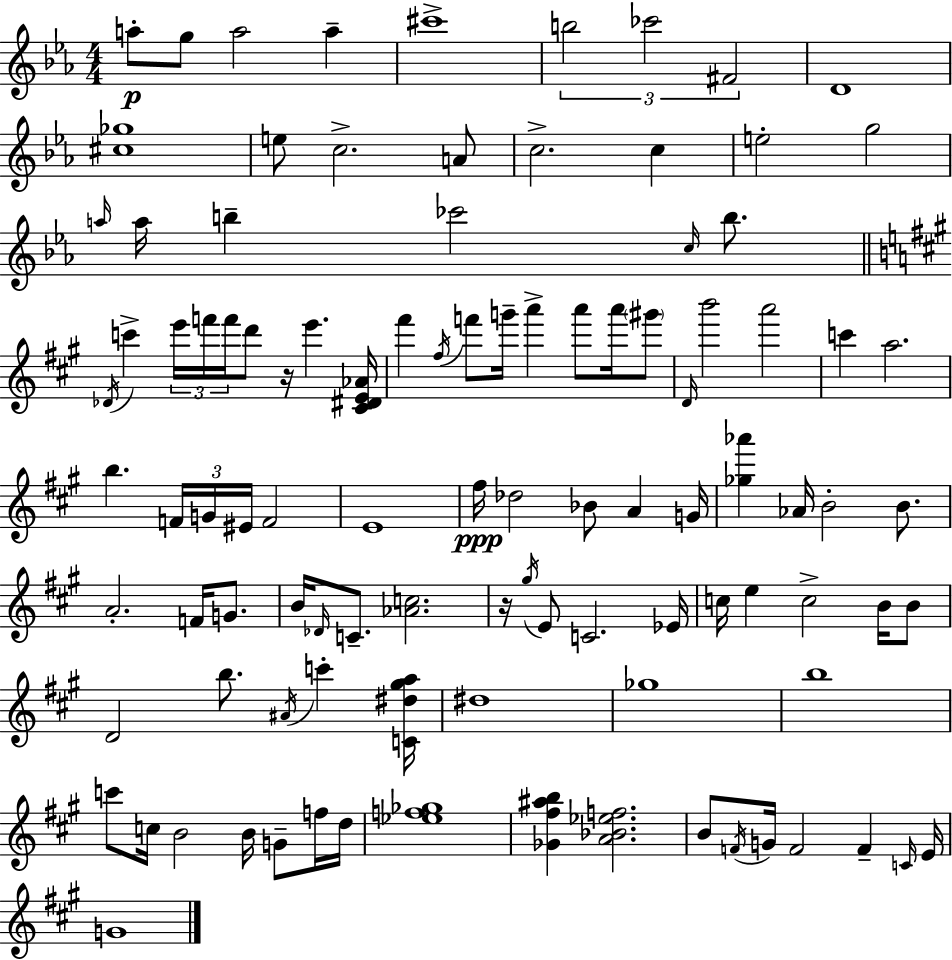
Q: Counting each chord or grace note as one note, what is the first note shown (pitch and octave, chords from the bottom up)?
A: A5